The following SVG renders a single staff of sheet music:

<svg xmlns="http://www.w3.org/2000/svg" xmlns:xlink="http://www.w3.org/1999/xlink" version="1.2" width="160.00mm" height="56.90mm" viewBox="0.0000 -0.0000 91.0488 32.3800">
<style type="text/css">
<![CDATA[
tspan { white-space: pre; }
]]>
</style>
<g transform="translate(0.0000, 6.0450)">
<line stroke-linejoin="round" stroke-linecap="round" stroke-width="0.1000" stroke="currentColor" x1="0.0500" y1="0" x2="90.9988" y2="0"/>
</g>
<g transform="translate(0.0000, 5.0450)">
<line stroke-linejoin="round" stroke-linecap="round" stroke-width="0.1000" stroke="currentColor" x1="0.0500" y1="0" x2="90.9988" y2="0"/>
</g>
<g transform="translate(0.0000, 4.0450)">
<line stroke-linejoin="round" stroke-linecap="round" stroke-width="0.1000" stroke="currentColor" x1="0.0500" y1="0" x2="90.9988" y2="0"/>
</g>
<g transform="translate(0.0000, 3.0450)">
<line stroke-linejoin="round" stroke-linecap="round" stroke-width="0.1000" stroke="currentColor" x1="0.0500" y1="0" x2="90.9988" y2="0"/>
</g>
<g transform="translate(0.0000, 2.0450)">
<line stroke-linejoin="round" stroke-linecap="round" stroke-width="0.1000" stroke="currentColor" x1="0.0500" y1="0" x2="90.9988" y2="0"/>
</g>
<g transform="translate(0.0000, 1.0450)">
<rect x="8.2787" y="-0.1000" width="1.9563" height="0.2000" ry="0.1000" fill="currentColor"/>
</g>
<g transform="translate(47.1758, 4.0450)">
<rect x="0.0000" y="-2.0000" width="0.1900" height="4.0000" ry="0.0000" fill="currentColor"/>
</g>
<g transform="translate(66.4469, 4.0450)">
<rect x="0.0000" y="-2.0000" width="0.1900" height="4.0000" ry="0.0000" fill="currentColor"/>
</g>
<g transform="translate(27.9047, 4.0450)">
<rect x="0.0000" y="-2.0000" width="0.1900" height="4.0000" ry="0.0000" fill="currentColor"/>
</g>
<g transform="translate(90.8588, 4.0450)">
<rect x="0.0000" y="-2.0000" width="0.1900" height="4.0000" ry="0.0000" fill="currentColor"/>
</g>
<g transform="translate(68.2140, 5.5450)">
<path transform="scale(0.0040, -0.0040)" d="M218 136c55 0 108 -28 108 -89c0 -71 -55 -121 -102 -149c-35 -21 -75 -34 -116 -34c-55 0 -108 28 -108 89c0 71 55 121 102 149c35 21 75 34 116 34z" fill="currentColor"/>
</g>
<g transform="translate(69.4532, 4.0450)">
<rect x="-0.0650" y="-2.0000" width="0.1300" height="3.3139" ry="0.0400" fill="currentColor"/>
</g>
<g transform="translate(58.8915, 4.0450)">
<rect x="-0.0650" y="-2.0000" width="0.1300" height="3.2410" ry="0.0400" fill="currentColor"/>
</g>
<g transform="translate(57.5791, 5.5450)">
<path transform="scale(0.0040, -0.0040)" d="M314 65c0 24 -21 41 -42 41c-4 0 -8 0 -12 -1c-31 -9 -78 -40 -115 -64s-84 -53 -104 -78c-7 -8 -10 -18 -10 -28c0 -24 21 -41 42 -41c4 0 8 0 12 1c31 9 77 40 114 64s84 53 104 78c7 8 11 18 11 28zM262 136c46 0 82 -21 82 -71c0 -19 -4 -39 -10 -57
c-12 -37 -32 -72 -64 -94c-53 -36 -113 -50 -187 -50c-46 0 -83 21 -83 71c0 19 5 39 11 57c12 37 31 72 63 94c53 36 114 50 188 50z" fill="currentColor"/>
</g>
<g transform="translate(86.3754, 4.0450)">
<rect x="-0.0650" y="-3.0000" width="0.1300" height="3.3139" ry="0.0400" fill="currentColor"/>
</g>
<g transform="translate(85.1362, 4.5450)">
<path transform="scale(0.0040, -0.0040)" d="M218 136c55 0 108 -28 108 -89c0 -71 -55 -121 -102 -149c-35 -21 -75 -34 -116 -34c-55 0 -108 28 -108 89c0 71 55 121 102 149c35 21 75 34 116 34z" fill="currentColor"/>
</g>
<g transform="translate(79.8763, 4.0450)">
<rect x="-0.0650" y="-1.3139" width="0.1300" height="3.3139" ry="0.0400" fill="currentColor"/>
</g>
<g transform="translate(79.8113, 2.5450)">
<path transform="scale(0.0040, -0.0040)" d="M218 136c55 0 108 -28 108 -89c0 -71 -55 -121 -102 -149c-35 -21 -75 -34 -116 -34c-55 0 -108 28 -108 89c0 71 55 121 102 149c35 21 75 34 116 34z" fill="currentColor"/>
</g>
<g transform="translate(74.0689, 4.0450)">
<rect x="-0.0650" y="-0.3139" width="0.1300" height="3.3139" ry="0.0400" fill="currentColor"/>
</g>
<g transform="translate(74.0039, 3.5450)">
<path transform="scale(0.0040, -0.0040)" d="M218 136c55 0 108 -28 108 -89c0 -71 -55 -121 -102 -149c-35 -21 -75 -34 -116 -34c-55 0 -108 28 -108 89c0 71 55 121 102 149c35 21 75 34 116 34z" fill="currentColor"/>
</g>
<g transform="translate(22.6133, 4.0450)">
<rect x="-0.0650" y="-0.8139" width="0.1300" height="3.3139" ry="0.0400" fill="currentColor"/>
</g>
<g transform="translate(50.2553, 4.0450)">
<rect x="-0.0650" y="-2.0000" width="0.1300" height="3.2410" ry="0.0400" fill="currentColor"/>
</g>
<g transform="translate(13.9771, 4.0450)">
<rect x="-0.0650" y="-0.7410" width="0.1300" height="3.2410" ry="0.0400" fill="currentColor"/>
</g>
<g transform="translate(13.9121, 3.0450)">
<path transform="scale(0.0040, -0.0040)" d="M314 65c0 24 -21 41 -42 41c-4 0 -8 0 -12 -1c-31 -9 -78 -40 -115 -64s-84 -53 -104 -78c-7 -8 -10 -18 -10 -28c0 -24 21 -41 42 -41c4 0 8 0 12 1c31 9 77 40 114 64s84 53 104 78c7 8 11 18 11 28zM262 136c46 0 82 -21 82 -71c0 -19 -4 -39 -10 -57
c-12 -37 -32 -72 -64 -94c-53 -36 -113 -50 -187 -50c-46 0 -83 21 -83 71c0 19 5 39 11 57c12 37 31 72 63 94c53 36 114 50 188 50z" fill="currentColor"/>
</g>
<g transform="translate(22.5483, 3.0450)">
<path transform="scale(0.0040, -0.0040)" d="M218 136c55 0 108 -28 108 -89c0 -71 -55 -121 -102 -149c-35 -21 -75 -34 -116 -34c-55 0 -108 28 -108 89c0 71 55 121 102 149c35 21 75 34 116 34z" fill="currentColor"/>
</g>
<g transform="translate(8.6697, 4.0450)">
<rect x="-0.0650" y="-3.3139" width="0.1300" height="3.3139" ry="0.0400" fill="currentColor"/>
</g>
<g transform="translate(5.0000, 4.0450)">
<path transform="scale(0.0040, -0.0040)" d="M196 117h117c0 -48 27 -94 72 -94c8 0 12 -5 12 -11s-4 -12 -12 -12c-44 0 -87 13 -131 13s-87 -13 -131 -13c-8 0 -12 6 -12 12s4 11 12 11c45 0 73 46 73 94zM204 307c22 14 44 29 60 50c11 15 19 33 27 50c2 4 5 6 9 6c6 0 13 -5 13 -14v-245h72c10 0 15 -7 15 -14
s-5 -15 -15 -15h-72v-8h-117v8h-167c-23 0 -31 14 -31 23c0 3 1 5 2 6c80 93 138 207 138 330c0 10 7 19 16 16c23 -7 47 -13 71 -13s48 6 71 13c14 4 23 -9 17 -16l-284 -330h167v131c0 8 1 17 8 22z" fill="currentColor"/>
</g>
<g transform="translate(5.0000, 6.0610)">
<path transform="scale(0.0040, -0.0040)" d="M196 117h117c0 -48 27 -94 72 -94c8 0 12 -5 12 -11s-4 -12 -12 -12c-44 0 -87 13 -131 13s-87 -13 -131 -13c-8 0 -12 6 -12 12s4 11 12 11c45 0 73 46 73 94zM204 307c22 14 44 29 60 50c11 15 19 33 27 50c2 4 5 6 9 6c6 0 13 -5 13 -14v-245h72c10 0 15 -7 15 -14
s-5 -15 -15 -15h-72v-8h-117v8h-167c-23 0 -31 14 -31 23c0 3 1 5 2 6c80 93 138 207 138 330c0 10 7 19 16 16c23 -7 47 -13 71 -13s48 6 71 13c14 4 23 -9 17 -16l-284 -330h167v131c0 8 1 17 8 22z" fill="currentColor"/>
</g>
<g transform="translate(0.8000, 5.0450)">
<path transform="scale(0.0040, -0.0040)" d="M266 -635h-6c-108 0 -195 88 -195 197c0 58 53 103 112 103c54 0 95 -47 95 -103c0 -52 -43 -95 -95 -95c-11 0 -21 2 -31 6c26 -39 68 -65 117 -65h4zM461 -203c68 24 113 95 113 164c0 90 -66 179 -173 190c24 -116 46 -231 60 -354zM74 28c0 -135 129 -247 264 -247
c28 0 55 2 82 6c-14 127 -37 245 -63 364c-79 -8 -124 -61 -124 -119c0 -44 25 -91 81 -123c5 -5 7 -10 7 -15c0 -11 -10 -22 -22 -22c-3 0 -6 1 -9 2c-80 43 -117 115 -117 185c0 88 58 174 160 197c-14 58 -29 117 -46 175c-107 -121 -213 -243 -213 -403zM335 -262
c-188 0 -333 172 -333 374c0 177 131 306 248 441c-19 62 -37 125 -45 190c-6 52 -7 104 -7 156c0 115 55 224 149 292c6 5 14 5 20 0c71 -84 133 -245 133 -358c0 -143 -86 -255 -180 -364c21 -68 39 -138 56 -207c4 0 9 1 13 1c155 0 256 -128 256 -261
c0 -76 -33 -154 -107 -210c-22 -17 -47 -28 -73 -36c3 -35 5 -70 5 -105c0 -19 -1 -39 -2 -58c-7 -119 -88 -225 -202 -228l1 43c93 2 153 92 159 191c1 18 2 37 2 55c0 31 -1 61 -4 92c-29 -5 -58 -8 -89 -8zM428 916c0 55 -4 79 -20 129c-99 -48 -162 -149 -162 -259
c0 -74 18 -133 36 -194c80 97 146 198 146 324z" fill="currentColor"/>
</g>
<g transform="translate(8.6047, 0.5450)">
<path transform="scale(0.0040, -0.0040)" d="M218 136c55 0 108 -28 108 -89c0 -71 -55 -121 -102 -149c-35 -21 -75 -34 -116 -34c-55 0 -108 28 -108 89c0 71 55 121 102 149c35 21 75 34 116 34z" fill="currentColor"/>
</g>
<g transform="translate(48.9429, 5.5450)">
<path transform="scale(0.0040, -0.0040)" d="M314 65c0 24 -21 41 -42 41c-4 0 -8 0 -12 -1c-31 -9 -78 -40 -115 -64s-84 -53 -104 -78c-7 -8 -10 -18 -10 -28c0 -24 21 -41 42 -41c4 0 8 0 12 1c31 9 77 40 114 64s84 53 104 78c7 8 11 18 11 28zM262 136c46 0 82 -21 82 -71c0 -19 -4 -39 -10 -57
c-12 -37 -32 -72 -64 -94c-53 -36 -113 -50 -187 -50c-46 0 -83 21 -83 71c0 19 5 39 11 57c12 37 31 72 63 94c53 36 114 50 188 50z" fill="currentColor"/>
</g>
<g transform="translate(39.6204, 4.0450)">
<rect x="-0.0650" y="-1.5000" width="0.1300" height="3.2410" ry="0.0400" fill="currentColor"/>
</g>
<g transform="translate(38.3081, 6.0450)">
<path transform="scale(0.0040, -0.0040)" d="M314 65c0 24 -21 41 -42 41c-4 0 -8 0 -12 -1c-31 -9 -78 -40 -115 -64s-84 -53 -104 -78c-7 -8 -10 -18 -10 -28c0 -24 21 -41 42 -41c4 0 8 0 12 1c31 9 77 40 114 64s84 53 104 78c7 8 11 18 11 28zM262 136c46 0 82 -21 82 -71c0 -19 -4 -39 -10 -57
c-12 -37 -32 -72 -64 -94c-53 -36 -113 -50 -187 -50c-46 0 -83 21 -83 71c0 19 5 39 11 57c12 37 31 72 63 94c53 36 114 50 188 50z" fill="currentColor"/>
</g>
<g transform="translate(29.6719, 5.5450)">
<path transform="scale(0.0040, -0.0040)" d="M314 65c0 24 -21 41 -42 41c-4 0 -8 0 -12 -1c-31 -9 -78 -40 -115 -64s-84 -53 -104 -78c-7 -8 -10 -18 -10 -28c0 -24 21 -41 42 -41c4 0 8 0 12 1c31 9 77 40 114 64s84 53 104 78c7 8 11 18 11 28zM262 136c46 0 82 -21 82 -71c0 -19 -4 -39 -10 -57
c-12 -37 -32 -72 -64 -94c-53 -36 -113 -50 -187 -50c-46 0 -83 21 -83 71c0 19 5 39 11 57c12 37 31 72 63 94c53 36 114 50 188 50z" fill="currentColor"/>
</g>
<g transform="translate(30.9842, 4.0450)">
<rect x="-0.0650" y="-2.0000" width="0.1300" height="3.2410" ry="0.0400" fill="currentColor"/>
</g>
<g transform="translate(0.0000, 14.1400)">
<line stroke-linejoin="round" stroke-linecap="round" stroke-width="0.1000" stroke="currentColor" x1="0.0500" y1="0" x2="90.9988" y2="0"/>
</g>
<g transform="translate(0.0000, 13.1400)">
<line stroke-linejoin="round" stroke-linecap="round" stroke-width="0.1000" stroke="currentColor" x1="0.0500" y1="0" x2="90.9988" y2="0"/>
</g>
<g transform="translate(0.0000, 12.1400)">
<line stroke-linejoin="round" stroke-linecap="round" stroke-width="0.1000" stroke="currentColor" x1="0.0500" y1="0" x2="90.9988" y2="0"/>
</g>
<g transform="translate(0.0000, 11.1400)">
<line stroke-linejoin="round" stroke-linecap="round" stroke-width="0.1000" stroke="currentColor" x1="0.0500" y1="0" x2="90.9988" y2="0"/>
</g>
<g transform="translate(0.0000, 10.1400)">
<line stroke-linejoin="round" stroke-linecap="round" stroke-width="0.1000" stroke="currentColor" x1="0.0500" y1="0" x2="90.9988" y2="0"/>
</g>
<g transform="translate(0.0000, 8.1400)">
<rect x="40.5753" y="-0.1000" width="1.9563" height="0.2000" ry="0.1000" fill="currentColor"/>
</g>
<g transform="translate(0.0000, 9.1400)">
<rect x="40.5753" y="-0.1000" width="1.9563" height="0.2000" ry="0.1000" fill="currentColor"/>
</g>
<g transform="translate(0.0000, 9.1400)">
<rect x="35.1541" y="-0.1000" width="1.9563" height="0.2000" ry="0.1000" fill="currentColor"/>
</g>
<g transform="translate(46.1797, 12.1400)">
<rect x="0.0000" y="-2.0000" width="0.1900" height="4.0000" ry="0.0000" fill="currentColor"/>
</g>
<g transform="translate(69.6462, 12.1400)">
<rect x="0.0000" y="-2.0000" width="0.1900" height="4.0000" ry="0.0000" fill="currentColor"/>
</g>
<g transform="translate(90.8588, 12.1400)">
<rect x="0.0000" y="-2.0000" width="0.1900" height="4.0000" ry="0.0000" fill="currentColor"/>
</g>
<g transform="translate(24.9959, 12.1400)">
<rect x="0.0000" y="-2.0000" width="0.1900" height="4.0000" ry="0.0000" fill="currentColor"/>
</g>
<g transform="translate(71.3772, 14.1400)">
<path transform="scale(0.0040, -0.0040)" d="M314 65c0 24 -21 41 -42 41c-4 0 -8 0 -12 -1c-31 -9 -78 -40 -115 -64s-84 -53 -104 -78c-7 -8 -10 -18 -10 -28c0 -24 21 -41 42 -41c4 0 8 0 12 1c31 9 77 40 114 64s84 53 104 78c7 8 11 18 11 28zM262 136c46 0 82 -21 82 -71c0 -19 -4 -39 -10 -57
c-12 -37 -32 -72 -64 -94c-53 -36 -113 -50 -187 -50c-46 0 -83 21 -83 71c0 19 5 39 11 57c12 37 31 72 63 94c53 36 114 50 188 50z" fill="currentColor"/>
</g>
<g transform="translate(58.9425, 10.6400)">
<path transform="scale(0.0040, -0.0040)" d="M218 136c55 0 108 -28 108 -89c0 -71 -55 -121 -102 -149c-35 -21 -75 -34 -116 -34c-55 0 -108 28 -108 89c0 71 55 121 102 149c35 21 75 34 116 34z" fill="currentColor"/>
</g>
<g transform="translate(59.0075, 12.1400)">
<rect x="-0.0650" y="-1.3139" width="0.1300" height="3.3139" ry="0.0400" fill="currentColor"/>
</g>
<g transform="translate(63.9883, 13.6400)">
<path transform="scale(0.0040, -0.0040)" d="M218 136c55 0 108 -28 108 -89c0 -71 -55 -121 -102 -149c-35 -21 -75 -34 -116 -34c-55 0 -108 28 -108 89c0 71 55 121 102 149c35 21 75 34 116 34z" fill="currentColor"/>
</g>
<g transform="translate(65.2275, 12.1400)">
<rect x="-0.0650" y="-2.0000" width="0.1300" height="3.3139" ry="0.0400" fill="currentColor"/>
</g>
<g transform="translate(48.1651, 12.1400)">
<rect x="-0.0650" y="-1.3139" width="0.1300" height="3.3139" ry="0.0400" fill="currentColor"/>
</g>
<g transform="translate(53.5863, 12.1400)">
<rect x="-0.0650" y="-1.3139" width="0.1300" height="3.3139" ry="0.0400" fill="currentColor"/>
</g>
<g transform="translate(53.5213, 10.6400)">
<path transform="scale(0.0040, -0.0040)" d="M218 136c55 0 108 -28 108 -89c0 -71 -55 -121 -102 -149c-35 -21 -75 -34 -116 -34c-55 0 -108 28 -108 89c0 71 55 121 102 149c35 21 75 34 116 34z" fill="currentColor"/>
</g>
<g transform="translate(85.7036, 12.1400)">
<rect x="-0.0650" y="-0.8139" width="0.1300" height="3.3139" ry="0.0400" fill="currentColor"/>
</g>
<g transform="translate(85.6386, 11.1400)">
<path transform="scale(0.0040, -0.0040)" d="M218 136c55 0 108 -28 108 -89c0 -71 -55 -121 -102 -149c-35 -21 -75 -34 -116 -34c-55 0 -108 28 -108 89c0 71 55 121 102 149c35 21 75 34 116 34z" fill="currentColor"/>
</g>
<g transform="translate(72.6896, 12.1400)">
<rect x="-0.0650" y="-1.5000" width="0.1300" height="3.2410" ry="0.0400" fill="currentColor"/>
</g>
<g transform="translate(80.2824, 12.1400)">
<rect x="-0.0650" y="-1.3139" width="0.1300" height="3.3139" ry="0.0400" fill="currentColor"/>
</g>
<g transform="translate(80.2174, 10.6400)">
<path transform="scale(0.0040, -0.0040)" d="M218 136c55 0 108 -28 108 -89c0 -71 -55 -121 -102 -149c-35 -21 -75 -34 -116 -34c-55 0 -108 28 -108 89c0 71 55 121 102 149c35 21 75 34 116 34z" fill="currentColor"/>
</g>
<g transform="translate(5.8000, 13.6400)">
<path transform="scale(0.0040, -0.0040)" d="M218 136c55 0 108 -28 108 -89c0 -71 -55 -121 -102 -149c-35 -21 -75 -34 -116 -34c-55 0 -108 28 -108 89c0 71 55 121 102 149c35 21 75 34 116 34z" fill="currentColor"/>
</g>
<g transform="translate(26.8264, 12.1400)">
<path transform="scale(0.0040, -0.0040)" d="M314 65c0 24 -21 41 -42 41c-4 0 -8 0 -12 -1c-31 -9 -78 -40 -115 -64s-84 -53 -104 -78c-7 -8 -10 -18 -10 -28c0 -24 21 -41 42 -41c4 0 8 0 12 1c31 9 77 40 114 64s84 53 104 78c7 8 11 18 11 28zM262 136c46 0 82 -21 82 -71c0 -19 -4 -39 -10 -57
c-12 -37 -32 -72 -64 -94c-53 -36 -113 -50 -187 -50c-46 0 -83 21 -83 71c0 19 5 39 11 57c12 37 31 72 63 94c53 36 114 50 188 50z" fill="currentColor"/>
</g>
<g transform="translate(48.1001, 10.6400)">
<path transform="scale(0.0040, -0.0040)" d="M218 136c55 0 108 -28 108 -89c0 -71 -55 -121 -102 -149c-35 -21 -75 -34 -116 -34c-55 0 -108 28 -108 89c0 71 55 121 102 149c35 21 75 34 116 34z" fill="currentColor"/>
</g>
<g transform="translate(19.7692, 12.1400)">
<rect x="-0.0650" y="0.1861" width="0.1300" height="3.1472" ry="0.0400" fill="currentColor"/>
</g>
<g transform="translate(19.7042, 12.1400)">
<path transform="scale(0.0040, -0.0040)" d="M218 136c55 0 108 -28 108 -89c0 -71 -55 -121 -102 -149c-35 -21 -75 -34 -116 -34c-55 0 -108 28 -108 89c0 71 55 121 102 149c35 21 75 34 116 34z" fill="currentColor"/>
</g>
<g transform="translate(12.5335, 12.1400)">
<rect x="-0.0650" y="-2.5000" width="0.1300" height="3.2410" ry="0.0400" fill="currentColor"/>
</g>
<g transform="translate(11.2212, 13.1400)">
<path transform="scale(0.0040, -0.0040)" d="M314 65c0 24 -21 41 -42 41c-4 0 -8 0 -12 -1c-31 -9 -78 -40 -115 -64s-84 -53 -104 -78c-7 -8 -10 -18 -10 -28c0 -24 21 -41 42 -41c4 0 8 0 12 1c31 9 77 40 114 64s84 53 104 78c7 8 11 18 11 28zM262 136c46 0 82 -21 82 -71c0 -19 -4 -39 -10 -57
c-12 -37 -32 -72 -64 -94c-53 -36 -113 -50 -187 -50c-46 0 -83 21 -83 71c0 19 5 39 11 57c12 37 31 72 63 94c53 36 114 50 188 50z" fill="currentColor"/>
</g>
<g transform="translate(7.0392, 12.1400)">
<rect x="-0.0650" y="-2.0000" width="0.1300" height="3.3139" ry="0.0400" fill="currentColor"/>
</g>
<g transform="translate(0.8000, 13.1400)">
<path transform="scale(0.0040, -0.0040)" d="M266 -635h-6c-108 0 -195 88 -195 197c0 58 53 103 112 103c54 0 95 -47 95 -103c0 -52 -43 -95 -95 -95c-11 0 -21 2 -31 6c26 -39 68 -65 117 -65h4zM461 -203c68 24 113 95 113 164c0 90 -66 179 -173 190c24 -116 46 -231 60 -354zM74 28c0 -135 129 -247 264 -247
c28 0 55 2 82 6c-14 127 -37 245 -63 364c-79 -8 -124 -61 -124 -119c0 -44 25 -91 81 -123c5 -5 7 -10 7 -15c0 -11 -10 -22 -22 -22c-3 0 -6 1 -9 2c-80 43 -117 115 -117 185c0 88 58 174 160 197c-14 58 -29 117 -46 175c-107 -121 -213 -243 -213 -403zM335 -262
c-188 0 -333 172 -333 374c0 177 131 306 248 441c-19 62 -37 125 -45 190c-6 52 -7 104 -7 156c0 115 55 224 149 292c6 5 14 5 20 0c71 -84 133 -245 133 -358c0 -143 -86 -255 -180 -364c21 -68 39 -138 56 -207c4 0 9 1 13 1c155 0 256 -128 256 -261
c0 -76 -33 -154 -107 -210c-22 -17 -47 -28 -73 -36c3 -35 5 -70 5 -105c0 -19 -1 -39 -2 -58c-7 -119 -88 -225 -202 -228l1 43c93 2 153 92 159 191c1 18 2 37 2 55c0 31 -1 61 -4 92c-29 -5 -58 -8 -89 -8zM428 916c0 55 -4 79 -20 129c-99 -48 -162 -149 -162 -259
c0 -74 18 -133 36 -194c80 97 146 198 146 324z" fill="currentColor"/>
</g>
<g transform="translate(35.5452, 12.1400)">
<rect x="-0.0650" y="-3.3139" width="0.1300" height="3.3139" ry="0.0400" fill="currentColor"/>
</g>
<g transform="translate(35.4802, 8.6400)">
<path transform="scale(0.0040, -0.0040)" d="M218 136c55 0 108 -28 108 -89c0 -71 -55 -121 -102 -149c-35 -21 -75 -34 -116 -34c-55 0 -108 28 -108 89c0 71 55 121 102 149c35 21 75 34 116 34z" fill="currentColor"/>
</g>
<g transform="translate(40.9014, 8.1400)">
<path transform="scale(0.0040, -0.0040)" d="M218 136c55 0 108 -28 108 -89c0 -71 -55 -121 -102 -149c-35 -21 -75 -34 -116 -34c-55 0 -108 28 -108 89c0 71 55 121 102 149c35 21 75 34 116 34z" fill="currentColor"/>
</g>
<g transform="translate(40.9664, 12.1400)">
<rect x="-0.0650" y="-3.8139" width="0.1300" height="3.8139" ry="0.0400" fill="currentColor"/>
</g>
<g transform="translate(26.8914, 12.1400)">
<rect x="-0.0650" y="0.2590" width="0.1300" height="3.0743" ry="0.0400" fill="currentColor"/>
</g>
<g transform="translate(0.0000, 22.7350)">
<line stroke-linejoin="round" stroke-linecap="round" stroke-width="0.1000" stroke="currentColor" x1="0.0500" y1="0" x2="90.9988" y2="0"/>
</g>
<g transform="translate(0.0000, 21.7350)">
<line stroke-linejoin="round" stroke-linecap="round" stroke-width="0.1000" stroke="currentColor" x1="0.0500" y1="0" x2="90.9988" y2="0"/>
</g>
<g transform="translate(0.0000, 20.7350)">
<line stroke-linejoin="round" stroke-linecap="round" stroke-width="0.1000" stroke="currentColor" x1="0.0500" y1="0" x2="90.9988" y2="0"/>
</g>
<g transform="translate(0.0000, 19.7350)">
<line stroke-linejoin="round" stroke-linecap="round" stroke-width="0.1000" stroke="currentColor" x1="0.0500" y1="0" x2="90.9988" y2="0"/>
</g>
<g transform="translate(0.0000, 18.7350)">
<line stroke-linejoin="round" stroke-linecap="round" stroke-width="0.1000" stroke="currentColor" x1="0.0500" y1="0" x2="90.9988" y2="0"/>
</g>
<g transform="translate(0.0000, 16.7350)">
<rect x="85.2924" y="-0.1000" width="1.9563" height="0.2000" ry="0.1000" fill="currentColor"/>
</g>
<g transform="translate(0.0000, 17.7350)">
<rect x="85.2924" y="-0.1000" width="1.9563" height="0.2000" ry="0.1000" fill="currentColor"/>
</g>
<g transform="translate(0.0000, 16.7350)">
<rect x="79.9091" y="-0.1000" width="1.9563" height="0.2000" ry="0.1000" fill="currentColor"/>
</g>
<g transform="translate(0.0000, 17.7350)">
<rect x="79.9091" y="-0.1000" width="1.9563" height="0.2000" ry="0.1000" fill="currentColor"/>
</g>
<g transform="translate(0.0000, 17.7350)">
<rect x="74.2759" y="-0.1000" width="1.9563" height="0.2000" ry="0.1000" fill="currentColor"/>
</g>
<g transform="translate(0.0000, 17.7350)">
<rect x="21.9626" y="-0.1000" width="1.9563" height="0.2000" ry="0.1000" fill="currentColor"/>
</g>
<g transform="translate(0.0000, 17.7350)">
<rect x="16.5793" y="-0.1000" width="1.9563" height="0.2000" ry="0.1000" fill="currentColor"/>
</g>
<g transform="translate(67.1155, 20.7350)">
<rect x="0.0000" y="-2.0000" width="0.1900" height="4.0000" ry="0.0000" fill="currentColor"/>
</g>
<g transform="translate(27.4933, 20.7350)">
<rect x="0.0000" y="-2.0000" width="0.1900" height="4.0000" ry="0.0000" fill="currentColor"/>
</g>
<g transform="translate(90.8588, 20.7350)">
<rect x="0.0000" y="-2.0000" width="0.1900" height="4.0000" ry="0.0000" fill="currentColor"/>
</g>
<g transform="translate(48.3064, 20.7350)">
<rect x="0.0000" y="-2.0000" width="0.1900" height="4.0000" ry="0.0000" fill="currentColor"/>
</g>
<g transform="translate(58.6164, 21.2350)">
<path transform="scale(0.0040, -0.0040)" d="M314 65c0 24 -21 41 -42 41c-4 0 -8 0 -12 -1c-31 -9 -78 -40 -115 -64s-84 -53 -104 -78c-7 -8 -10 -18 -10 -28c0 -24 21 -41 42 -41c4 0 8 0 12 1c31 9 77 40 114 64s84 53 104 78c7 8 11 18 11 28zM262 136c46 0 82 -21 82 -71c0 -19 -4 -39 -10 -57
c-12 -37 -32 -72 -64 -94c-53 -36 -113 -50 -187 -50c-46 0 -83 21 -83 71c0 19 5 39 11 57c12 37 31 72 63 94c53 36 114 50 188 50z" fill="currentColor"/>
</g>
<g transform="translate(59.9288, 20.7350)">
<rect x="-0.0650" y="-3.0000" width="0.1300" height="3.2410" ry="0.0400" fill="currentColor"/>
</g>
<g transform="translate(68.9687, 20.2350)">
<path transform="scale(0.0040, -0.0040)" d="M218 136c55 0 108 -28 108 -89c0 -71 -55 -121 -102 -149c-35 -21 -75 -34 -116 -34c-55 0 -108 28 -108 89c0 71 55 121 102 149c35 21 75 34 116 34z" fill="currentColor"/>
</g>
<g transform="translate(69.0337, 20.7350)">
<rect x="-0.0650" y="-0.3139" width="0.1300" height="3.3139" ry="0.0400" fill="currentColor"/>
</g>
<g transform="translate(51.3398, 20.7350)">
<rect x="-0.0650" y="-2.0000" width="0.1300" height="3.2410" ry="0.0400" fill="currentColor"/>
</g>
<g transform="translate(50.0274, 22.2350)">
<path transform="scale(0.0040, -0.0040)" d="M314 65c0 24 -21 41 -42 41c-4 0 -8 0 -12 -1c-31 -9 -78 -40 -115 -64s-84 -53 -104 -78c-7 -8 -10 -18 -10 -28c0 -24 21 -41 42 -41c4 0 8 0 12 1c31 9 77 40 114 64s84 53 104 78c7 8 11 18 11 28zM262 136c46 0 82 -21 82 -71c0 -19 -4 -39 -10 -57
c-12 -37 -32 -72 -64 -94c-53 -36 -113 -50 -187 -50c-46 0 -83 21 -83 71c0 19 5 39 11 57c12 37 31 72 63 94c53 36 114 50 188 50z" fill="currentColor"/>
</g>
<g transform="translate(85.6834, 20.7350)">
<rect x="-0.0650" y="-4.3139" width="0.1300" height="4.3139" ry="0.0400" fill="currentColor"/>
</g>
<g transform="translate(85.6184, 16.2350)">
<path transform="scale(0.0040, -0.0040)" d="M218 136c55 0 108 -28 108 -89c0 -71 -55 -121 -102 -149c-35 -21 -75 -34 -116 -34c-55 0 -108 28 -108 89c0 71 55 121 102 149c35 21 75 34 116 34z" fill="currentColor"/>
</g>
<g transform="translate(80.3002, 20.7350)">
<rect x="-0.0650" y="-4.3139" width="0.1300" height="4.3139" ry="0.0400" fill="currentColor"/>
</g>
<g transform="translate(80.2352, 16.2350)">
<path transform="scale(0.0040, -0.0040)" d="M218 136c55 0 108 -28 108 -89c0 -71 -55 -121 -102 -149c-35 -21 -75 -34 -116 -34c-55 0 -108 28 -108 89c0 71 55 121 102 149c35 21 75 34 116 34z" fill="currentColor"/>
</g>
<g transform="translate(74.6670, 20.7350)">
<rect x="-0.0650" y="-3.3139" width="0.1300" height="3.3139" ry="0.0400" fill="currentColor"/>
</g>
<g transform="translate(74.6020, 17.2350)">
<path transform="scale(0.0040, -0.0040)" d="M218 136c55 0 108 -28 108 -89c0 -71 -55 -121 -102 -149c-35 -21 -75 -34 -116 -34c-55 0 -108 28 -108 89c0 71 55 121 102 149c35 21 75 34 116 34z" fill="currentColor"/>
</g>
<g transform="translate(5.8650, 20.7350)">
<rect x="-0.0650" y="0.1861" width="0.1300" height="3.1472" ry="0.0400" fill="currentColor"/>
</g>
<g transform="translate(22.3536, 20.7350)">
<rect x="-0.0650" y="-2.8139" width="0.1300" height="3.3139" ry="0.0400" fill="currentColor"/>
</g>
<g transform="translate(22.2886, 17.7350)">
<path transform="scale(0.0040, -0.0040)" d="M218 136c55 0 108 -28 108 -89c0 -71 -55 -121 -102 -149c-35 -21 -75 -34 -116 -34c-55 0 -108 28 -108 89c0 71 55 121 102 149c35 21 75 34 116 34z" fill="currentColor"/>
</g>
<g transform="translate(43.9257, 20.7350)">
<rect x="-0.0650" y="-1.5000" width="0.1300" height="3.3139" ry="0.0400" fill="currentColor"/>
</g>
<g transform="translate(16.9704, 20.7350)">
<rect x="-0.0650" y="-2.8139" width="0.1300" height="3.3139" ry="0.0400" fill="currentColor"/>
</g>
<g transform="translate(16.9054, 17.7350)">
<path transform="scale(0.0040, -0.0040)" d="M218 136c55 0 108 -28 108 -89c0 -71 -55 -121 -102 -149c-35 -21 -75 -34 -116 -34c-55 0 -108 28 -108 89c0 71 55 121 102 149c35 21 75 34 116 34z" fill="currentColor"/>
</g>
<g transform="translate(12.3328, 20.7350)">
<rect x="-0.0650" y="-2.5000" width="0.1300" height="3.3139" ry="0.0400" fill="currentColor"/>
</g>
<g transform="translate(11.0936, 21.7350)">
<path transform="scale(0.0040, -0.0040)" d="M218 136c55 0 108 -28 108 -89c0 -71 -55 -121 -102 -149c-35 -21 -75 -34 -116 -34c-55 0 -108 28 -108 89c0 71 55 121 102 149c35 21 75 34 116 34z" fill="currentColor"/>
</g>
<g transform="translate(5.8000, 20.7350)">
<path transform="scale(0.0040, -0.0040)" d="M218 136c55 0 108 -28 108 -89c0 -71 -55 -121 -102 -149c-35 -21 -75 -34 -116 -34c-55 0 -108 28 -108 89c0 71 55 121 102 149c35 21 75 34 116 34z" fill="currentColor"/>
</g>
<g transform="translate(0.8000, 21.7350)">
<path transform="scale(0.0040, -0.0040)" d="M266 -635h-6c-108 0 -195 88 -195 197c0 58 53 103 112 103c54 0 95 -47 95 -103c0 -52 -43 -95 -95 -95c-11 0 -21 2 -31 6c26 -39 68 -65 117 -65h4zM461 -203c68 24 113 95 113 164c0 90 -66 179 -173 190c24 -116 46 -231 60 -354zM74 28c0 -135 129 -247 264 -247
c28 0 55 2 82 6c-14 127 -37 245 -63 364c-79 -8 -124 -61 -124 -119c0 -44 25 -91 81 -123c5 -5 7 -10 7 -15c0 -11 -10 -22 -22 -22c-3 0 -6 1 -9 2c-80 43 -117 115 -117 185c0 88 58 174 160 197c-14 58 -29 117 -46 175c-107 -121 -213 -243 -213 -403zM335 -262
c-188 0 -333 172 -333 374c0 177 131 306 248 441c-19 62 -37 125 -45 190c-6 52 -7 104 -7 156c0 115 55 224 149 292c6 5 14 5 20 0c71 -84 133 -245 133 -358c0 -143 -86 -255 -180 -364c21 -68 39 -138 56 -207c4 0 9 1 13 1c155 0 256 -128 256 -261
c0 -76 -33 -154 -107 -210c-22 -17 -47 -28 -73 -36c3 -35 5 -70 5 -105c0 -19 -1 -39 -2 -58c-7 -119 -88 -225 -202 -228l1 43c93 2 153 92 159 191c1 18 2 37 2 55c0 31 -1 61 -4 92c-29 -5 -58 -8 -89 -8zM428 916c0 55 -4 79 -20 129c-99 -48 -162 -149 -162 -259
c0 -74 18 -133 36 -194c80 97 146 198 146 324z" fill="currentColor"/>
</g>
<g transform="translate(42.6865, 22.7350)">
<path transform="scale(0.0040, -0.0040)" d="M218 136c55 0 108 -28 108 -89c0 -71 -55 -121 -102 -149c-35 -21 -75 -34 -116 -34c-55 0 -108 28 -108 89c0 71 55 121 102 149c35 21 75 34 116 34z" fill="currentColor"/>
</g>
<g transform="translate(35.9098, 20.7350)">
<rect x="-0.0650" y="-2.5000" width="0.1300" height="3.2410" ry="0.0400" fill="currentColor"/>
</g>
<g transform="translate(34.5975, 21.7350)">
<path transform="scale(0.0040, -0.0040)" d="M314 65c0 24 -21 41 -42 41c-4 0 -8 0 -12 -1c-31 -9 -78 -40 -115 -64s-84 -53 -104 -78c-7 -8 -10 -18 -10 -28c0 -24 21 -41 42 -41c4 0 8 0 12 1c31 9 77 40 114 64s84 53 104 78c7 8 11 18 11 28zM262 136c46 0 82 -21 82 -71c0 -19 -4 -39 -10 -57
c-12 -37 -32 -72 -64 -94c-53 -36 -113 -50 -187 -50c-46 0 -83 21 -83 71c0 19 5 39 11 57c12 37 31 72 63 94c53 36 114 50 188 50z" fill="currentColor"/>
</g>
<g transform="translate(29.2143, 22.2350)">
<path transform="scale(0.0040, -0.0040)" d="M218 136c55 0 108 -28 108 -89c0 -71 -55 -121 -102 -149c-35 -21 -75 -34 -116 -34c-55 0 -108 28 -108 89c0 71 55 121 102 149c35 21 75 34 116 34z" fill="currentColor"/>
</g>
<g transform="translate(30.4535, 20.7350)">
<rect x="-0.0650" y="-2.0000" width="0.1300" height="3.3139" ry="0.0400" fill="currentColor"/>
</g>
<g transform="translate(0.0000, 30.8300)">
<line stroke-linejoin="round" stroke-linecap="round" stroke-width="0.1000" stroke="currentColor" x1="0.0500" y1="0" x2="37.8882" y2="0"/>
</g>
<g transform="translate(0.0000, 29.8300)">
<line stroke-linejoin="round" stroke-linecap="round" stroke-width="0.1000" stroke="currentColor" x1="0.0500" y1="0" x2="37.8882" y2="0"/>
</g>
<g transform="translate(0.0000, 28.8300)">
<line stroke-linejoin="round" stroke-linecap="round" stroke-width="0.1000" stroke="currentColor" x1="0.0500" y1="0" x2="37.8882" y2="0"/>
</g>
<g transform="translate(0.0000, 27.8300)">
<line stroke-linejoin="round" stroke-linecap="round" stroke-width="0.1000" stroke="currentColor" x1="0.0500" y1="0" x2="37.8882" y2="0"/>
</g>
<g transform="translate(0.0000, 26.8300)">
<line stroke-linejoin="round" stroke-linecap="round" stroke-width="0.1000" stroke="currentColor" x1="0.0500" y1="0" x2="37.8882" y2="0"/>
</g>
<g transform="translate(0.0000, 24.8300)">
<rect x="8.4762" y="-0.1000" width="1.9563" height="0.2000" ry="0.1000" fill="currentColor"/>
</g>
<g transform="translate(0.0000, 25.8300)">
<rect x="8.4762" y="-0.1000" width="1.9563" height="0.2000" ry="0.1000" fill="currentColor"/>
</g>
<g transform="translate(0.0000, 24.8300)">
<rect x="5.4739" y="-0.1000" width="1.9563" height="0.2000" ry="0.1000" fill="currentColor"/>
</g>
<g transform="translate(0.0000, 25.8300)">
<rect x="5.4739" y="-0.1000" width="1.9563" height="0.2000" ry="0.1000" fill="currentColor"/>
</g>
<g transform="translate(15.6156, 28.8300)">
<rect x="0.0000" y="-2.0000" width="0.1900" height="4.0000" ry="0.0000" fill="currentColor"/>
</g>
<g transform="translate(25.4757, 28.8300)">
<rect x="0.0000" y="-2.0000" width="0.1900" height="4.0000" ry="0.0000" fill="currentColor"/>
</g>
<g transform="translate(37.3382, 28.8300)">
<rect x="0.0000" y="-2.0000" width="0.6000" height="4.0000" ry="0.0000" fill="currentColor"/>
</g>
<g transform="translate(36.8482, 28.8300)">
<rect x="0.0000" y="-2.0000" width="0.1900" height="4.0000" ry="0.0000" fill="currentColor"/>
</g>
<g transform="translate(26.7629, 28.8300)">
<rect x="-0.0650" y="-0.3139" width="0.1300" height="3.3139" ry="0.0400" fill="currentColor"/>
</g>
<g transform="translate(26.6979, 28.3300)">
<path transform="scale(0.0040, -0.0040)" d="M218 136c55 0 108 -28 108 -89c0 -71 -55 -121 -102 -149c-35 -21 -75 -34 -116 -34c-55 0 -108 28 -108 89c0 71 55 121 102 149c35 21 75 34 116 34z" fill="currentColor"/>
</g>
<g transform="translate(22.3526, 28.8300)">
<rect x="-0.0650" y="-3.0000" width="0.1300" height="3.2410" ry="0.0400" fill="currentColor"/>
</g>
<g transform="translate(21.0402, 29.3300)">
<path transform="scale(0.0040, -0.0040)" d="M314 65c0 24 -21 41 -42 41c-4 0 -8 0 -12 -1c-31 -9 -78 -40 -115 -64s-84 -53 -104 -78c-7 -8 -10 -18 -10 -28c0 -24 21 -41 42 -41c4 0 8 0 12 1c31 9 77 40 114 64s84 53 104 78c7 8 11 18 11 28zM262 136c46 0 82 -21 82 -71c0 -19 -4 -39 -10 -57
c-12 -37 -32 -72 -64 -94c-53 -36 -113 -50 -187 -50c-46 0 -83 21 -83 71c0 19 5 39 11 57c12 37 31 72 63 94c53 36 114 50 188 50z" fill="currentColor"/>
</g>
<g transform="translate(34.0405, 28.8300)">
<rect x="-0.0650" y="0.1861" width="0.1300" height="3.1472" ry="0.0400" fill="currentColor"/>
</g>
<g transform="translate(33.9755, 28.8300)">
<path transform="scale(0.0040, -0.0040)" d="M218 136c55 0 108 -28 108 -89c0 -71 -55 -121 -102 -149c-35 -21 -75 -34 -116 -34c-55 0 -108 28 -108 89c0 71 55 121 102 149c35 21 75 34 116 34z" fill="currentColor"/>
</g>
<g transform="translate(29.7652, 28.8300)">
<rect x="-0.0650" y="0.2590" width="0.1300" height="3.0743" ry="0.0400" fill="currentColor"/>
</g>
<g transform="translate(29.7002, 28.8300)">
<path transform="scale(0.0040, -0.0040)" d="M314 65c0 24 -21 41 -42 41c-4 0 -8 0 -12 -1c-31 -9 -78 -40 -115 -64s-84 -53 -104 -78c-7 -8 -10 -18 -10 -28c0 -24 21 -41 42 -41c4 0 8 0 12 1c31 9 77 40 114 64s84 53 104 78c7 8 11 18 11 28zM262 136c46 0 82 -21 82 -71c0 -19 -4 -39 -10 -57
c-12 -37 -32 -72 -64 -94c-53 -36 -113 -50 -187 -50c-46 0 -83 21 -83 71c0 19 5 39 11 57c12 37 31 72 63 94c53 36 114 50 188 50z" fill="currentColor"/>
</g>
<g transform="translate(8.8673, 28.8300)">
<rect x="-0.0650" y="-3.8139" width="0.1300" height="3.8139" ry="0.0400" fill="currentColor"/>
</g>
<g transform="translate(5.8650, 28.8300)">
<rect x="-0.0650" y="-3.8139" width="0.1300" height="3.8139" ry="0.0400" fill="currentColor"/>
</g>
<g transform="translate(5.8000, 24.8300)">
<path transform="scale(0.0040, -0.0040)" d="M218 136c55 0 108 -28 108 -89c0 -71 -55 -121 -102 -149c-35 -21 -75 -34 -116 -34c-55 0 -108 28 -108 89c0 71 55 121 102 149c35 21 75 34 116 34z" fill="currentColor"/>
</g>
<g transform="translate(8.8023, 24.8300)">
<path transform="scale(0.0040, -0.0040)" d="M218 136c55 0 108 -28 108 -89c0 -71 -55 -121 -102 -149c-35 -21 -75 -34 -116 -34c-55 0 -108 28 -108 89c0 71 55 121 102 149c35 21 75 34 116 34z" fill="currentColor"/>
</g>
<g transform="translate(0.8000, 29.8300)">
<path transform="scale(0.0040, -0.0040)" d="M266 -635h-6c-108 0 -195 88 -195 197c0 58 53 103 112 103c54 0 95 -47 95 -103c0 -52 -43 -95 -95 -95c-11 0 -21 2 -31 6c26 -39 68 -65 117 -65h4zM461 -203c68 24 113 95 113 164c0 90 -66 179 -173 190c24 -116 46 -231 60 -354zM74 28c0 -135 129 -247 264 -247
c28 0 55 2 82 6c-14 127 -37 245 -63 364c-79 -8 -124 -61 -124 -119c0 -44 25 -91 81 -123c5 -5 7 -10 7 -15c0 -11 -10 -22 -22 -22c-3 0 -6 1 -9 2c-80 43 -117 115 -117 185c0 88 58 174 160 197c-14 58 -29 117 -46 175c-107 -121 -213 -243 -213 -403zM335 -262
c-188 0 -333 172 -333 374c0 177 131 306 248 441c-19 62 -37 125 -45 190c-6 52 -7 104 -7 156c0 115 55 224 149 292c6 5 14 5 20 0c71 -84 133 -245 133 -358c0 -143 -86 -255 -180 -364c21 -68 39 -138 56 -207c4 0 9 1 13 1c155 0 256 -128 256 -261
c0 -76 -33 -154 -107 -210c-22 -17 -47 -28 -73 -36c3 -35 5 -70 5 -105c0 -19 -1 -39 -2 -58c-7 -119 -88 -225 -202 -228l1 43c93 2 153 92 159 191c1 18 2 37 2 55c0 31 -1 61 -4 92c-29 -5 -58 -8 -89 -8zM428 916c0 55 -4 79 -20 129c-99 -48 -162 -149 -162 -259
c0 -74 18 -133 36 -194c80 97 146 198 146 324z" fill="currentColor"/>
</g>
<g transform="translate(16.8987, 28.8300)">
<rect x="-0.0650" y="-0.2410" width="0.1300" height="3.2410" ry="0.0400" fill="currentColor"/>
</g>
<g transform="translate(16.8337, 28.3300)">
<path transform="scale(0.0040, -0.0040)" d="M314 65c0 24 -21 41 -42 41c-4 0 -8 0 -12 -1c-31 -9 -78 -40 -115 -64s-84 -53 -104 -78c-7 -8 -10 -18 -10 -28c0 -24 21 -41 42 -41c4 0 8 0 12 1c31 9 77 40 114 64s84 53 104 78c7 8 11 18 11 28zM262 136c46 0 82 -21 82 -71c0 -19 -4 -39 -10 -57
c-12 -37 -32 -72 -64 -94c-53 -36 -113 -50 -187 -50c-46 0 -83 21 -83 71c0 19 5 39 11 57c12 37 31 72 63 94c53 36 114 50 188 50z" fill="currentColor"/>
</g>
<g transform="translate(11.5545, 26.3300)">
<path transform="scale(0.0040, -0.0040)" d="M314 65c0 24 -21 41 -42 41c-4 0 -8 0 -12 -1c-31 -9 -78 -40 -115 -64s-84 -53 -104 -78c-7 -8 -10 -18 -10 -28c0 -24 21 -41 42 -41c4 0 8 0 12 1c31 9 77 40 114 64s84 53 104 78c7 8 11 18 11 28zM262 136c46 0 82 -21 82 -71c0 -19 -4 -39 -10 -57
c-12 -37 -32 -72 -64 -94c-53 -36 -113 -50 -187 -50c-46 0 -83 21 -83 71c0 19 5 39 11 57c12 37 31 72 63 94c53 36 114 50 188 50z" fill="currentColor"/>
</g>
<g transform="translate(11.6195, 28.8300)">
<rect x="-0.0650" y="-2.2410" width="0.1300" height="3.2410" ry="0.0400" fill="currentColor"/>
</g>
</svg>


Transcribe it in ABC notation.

X:1
T:
M:4/4
L:1/8
K:C
b2 d4 d2 | F4 E4 | F4 F4 | F2 c2 e2 A2 |
F2 G4 B2 | B4 b2 c'2 | e2 e2 e2 F2 | E4 e2 d2 |
B2 G2 a2 a2 | F2 G4 E2 | F4 A4 | c2 b2 d'2 d'2 |
c'2 c'2 g4 | c4 A4 | c2 B4 B2 |]